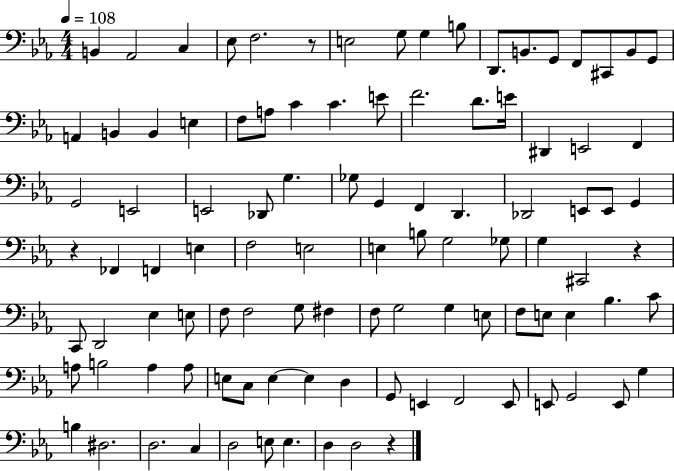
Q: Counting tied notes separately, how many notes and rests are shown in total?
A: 102